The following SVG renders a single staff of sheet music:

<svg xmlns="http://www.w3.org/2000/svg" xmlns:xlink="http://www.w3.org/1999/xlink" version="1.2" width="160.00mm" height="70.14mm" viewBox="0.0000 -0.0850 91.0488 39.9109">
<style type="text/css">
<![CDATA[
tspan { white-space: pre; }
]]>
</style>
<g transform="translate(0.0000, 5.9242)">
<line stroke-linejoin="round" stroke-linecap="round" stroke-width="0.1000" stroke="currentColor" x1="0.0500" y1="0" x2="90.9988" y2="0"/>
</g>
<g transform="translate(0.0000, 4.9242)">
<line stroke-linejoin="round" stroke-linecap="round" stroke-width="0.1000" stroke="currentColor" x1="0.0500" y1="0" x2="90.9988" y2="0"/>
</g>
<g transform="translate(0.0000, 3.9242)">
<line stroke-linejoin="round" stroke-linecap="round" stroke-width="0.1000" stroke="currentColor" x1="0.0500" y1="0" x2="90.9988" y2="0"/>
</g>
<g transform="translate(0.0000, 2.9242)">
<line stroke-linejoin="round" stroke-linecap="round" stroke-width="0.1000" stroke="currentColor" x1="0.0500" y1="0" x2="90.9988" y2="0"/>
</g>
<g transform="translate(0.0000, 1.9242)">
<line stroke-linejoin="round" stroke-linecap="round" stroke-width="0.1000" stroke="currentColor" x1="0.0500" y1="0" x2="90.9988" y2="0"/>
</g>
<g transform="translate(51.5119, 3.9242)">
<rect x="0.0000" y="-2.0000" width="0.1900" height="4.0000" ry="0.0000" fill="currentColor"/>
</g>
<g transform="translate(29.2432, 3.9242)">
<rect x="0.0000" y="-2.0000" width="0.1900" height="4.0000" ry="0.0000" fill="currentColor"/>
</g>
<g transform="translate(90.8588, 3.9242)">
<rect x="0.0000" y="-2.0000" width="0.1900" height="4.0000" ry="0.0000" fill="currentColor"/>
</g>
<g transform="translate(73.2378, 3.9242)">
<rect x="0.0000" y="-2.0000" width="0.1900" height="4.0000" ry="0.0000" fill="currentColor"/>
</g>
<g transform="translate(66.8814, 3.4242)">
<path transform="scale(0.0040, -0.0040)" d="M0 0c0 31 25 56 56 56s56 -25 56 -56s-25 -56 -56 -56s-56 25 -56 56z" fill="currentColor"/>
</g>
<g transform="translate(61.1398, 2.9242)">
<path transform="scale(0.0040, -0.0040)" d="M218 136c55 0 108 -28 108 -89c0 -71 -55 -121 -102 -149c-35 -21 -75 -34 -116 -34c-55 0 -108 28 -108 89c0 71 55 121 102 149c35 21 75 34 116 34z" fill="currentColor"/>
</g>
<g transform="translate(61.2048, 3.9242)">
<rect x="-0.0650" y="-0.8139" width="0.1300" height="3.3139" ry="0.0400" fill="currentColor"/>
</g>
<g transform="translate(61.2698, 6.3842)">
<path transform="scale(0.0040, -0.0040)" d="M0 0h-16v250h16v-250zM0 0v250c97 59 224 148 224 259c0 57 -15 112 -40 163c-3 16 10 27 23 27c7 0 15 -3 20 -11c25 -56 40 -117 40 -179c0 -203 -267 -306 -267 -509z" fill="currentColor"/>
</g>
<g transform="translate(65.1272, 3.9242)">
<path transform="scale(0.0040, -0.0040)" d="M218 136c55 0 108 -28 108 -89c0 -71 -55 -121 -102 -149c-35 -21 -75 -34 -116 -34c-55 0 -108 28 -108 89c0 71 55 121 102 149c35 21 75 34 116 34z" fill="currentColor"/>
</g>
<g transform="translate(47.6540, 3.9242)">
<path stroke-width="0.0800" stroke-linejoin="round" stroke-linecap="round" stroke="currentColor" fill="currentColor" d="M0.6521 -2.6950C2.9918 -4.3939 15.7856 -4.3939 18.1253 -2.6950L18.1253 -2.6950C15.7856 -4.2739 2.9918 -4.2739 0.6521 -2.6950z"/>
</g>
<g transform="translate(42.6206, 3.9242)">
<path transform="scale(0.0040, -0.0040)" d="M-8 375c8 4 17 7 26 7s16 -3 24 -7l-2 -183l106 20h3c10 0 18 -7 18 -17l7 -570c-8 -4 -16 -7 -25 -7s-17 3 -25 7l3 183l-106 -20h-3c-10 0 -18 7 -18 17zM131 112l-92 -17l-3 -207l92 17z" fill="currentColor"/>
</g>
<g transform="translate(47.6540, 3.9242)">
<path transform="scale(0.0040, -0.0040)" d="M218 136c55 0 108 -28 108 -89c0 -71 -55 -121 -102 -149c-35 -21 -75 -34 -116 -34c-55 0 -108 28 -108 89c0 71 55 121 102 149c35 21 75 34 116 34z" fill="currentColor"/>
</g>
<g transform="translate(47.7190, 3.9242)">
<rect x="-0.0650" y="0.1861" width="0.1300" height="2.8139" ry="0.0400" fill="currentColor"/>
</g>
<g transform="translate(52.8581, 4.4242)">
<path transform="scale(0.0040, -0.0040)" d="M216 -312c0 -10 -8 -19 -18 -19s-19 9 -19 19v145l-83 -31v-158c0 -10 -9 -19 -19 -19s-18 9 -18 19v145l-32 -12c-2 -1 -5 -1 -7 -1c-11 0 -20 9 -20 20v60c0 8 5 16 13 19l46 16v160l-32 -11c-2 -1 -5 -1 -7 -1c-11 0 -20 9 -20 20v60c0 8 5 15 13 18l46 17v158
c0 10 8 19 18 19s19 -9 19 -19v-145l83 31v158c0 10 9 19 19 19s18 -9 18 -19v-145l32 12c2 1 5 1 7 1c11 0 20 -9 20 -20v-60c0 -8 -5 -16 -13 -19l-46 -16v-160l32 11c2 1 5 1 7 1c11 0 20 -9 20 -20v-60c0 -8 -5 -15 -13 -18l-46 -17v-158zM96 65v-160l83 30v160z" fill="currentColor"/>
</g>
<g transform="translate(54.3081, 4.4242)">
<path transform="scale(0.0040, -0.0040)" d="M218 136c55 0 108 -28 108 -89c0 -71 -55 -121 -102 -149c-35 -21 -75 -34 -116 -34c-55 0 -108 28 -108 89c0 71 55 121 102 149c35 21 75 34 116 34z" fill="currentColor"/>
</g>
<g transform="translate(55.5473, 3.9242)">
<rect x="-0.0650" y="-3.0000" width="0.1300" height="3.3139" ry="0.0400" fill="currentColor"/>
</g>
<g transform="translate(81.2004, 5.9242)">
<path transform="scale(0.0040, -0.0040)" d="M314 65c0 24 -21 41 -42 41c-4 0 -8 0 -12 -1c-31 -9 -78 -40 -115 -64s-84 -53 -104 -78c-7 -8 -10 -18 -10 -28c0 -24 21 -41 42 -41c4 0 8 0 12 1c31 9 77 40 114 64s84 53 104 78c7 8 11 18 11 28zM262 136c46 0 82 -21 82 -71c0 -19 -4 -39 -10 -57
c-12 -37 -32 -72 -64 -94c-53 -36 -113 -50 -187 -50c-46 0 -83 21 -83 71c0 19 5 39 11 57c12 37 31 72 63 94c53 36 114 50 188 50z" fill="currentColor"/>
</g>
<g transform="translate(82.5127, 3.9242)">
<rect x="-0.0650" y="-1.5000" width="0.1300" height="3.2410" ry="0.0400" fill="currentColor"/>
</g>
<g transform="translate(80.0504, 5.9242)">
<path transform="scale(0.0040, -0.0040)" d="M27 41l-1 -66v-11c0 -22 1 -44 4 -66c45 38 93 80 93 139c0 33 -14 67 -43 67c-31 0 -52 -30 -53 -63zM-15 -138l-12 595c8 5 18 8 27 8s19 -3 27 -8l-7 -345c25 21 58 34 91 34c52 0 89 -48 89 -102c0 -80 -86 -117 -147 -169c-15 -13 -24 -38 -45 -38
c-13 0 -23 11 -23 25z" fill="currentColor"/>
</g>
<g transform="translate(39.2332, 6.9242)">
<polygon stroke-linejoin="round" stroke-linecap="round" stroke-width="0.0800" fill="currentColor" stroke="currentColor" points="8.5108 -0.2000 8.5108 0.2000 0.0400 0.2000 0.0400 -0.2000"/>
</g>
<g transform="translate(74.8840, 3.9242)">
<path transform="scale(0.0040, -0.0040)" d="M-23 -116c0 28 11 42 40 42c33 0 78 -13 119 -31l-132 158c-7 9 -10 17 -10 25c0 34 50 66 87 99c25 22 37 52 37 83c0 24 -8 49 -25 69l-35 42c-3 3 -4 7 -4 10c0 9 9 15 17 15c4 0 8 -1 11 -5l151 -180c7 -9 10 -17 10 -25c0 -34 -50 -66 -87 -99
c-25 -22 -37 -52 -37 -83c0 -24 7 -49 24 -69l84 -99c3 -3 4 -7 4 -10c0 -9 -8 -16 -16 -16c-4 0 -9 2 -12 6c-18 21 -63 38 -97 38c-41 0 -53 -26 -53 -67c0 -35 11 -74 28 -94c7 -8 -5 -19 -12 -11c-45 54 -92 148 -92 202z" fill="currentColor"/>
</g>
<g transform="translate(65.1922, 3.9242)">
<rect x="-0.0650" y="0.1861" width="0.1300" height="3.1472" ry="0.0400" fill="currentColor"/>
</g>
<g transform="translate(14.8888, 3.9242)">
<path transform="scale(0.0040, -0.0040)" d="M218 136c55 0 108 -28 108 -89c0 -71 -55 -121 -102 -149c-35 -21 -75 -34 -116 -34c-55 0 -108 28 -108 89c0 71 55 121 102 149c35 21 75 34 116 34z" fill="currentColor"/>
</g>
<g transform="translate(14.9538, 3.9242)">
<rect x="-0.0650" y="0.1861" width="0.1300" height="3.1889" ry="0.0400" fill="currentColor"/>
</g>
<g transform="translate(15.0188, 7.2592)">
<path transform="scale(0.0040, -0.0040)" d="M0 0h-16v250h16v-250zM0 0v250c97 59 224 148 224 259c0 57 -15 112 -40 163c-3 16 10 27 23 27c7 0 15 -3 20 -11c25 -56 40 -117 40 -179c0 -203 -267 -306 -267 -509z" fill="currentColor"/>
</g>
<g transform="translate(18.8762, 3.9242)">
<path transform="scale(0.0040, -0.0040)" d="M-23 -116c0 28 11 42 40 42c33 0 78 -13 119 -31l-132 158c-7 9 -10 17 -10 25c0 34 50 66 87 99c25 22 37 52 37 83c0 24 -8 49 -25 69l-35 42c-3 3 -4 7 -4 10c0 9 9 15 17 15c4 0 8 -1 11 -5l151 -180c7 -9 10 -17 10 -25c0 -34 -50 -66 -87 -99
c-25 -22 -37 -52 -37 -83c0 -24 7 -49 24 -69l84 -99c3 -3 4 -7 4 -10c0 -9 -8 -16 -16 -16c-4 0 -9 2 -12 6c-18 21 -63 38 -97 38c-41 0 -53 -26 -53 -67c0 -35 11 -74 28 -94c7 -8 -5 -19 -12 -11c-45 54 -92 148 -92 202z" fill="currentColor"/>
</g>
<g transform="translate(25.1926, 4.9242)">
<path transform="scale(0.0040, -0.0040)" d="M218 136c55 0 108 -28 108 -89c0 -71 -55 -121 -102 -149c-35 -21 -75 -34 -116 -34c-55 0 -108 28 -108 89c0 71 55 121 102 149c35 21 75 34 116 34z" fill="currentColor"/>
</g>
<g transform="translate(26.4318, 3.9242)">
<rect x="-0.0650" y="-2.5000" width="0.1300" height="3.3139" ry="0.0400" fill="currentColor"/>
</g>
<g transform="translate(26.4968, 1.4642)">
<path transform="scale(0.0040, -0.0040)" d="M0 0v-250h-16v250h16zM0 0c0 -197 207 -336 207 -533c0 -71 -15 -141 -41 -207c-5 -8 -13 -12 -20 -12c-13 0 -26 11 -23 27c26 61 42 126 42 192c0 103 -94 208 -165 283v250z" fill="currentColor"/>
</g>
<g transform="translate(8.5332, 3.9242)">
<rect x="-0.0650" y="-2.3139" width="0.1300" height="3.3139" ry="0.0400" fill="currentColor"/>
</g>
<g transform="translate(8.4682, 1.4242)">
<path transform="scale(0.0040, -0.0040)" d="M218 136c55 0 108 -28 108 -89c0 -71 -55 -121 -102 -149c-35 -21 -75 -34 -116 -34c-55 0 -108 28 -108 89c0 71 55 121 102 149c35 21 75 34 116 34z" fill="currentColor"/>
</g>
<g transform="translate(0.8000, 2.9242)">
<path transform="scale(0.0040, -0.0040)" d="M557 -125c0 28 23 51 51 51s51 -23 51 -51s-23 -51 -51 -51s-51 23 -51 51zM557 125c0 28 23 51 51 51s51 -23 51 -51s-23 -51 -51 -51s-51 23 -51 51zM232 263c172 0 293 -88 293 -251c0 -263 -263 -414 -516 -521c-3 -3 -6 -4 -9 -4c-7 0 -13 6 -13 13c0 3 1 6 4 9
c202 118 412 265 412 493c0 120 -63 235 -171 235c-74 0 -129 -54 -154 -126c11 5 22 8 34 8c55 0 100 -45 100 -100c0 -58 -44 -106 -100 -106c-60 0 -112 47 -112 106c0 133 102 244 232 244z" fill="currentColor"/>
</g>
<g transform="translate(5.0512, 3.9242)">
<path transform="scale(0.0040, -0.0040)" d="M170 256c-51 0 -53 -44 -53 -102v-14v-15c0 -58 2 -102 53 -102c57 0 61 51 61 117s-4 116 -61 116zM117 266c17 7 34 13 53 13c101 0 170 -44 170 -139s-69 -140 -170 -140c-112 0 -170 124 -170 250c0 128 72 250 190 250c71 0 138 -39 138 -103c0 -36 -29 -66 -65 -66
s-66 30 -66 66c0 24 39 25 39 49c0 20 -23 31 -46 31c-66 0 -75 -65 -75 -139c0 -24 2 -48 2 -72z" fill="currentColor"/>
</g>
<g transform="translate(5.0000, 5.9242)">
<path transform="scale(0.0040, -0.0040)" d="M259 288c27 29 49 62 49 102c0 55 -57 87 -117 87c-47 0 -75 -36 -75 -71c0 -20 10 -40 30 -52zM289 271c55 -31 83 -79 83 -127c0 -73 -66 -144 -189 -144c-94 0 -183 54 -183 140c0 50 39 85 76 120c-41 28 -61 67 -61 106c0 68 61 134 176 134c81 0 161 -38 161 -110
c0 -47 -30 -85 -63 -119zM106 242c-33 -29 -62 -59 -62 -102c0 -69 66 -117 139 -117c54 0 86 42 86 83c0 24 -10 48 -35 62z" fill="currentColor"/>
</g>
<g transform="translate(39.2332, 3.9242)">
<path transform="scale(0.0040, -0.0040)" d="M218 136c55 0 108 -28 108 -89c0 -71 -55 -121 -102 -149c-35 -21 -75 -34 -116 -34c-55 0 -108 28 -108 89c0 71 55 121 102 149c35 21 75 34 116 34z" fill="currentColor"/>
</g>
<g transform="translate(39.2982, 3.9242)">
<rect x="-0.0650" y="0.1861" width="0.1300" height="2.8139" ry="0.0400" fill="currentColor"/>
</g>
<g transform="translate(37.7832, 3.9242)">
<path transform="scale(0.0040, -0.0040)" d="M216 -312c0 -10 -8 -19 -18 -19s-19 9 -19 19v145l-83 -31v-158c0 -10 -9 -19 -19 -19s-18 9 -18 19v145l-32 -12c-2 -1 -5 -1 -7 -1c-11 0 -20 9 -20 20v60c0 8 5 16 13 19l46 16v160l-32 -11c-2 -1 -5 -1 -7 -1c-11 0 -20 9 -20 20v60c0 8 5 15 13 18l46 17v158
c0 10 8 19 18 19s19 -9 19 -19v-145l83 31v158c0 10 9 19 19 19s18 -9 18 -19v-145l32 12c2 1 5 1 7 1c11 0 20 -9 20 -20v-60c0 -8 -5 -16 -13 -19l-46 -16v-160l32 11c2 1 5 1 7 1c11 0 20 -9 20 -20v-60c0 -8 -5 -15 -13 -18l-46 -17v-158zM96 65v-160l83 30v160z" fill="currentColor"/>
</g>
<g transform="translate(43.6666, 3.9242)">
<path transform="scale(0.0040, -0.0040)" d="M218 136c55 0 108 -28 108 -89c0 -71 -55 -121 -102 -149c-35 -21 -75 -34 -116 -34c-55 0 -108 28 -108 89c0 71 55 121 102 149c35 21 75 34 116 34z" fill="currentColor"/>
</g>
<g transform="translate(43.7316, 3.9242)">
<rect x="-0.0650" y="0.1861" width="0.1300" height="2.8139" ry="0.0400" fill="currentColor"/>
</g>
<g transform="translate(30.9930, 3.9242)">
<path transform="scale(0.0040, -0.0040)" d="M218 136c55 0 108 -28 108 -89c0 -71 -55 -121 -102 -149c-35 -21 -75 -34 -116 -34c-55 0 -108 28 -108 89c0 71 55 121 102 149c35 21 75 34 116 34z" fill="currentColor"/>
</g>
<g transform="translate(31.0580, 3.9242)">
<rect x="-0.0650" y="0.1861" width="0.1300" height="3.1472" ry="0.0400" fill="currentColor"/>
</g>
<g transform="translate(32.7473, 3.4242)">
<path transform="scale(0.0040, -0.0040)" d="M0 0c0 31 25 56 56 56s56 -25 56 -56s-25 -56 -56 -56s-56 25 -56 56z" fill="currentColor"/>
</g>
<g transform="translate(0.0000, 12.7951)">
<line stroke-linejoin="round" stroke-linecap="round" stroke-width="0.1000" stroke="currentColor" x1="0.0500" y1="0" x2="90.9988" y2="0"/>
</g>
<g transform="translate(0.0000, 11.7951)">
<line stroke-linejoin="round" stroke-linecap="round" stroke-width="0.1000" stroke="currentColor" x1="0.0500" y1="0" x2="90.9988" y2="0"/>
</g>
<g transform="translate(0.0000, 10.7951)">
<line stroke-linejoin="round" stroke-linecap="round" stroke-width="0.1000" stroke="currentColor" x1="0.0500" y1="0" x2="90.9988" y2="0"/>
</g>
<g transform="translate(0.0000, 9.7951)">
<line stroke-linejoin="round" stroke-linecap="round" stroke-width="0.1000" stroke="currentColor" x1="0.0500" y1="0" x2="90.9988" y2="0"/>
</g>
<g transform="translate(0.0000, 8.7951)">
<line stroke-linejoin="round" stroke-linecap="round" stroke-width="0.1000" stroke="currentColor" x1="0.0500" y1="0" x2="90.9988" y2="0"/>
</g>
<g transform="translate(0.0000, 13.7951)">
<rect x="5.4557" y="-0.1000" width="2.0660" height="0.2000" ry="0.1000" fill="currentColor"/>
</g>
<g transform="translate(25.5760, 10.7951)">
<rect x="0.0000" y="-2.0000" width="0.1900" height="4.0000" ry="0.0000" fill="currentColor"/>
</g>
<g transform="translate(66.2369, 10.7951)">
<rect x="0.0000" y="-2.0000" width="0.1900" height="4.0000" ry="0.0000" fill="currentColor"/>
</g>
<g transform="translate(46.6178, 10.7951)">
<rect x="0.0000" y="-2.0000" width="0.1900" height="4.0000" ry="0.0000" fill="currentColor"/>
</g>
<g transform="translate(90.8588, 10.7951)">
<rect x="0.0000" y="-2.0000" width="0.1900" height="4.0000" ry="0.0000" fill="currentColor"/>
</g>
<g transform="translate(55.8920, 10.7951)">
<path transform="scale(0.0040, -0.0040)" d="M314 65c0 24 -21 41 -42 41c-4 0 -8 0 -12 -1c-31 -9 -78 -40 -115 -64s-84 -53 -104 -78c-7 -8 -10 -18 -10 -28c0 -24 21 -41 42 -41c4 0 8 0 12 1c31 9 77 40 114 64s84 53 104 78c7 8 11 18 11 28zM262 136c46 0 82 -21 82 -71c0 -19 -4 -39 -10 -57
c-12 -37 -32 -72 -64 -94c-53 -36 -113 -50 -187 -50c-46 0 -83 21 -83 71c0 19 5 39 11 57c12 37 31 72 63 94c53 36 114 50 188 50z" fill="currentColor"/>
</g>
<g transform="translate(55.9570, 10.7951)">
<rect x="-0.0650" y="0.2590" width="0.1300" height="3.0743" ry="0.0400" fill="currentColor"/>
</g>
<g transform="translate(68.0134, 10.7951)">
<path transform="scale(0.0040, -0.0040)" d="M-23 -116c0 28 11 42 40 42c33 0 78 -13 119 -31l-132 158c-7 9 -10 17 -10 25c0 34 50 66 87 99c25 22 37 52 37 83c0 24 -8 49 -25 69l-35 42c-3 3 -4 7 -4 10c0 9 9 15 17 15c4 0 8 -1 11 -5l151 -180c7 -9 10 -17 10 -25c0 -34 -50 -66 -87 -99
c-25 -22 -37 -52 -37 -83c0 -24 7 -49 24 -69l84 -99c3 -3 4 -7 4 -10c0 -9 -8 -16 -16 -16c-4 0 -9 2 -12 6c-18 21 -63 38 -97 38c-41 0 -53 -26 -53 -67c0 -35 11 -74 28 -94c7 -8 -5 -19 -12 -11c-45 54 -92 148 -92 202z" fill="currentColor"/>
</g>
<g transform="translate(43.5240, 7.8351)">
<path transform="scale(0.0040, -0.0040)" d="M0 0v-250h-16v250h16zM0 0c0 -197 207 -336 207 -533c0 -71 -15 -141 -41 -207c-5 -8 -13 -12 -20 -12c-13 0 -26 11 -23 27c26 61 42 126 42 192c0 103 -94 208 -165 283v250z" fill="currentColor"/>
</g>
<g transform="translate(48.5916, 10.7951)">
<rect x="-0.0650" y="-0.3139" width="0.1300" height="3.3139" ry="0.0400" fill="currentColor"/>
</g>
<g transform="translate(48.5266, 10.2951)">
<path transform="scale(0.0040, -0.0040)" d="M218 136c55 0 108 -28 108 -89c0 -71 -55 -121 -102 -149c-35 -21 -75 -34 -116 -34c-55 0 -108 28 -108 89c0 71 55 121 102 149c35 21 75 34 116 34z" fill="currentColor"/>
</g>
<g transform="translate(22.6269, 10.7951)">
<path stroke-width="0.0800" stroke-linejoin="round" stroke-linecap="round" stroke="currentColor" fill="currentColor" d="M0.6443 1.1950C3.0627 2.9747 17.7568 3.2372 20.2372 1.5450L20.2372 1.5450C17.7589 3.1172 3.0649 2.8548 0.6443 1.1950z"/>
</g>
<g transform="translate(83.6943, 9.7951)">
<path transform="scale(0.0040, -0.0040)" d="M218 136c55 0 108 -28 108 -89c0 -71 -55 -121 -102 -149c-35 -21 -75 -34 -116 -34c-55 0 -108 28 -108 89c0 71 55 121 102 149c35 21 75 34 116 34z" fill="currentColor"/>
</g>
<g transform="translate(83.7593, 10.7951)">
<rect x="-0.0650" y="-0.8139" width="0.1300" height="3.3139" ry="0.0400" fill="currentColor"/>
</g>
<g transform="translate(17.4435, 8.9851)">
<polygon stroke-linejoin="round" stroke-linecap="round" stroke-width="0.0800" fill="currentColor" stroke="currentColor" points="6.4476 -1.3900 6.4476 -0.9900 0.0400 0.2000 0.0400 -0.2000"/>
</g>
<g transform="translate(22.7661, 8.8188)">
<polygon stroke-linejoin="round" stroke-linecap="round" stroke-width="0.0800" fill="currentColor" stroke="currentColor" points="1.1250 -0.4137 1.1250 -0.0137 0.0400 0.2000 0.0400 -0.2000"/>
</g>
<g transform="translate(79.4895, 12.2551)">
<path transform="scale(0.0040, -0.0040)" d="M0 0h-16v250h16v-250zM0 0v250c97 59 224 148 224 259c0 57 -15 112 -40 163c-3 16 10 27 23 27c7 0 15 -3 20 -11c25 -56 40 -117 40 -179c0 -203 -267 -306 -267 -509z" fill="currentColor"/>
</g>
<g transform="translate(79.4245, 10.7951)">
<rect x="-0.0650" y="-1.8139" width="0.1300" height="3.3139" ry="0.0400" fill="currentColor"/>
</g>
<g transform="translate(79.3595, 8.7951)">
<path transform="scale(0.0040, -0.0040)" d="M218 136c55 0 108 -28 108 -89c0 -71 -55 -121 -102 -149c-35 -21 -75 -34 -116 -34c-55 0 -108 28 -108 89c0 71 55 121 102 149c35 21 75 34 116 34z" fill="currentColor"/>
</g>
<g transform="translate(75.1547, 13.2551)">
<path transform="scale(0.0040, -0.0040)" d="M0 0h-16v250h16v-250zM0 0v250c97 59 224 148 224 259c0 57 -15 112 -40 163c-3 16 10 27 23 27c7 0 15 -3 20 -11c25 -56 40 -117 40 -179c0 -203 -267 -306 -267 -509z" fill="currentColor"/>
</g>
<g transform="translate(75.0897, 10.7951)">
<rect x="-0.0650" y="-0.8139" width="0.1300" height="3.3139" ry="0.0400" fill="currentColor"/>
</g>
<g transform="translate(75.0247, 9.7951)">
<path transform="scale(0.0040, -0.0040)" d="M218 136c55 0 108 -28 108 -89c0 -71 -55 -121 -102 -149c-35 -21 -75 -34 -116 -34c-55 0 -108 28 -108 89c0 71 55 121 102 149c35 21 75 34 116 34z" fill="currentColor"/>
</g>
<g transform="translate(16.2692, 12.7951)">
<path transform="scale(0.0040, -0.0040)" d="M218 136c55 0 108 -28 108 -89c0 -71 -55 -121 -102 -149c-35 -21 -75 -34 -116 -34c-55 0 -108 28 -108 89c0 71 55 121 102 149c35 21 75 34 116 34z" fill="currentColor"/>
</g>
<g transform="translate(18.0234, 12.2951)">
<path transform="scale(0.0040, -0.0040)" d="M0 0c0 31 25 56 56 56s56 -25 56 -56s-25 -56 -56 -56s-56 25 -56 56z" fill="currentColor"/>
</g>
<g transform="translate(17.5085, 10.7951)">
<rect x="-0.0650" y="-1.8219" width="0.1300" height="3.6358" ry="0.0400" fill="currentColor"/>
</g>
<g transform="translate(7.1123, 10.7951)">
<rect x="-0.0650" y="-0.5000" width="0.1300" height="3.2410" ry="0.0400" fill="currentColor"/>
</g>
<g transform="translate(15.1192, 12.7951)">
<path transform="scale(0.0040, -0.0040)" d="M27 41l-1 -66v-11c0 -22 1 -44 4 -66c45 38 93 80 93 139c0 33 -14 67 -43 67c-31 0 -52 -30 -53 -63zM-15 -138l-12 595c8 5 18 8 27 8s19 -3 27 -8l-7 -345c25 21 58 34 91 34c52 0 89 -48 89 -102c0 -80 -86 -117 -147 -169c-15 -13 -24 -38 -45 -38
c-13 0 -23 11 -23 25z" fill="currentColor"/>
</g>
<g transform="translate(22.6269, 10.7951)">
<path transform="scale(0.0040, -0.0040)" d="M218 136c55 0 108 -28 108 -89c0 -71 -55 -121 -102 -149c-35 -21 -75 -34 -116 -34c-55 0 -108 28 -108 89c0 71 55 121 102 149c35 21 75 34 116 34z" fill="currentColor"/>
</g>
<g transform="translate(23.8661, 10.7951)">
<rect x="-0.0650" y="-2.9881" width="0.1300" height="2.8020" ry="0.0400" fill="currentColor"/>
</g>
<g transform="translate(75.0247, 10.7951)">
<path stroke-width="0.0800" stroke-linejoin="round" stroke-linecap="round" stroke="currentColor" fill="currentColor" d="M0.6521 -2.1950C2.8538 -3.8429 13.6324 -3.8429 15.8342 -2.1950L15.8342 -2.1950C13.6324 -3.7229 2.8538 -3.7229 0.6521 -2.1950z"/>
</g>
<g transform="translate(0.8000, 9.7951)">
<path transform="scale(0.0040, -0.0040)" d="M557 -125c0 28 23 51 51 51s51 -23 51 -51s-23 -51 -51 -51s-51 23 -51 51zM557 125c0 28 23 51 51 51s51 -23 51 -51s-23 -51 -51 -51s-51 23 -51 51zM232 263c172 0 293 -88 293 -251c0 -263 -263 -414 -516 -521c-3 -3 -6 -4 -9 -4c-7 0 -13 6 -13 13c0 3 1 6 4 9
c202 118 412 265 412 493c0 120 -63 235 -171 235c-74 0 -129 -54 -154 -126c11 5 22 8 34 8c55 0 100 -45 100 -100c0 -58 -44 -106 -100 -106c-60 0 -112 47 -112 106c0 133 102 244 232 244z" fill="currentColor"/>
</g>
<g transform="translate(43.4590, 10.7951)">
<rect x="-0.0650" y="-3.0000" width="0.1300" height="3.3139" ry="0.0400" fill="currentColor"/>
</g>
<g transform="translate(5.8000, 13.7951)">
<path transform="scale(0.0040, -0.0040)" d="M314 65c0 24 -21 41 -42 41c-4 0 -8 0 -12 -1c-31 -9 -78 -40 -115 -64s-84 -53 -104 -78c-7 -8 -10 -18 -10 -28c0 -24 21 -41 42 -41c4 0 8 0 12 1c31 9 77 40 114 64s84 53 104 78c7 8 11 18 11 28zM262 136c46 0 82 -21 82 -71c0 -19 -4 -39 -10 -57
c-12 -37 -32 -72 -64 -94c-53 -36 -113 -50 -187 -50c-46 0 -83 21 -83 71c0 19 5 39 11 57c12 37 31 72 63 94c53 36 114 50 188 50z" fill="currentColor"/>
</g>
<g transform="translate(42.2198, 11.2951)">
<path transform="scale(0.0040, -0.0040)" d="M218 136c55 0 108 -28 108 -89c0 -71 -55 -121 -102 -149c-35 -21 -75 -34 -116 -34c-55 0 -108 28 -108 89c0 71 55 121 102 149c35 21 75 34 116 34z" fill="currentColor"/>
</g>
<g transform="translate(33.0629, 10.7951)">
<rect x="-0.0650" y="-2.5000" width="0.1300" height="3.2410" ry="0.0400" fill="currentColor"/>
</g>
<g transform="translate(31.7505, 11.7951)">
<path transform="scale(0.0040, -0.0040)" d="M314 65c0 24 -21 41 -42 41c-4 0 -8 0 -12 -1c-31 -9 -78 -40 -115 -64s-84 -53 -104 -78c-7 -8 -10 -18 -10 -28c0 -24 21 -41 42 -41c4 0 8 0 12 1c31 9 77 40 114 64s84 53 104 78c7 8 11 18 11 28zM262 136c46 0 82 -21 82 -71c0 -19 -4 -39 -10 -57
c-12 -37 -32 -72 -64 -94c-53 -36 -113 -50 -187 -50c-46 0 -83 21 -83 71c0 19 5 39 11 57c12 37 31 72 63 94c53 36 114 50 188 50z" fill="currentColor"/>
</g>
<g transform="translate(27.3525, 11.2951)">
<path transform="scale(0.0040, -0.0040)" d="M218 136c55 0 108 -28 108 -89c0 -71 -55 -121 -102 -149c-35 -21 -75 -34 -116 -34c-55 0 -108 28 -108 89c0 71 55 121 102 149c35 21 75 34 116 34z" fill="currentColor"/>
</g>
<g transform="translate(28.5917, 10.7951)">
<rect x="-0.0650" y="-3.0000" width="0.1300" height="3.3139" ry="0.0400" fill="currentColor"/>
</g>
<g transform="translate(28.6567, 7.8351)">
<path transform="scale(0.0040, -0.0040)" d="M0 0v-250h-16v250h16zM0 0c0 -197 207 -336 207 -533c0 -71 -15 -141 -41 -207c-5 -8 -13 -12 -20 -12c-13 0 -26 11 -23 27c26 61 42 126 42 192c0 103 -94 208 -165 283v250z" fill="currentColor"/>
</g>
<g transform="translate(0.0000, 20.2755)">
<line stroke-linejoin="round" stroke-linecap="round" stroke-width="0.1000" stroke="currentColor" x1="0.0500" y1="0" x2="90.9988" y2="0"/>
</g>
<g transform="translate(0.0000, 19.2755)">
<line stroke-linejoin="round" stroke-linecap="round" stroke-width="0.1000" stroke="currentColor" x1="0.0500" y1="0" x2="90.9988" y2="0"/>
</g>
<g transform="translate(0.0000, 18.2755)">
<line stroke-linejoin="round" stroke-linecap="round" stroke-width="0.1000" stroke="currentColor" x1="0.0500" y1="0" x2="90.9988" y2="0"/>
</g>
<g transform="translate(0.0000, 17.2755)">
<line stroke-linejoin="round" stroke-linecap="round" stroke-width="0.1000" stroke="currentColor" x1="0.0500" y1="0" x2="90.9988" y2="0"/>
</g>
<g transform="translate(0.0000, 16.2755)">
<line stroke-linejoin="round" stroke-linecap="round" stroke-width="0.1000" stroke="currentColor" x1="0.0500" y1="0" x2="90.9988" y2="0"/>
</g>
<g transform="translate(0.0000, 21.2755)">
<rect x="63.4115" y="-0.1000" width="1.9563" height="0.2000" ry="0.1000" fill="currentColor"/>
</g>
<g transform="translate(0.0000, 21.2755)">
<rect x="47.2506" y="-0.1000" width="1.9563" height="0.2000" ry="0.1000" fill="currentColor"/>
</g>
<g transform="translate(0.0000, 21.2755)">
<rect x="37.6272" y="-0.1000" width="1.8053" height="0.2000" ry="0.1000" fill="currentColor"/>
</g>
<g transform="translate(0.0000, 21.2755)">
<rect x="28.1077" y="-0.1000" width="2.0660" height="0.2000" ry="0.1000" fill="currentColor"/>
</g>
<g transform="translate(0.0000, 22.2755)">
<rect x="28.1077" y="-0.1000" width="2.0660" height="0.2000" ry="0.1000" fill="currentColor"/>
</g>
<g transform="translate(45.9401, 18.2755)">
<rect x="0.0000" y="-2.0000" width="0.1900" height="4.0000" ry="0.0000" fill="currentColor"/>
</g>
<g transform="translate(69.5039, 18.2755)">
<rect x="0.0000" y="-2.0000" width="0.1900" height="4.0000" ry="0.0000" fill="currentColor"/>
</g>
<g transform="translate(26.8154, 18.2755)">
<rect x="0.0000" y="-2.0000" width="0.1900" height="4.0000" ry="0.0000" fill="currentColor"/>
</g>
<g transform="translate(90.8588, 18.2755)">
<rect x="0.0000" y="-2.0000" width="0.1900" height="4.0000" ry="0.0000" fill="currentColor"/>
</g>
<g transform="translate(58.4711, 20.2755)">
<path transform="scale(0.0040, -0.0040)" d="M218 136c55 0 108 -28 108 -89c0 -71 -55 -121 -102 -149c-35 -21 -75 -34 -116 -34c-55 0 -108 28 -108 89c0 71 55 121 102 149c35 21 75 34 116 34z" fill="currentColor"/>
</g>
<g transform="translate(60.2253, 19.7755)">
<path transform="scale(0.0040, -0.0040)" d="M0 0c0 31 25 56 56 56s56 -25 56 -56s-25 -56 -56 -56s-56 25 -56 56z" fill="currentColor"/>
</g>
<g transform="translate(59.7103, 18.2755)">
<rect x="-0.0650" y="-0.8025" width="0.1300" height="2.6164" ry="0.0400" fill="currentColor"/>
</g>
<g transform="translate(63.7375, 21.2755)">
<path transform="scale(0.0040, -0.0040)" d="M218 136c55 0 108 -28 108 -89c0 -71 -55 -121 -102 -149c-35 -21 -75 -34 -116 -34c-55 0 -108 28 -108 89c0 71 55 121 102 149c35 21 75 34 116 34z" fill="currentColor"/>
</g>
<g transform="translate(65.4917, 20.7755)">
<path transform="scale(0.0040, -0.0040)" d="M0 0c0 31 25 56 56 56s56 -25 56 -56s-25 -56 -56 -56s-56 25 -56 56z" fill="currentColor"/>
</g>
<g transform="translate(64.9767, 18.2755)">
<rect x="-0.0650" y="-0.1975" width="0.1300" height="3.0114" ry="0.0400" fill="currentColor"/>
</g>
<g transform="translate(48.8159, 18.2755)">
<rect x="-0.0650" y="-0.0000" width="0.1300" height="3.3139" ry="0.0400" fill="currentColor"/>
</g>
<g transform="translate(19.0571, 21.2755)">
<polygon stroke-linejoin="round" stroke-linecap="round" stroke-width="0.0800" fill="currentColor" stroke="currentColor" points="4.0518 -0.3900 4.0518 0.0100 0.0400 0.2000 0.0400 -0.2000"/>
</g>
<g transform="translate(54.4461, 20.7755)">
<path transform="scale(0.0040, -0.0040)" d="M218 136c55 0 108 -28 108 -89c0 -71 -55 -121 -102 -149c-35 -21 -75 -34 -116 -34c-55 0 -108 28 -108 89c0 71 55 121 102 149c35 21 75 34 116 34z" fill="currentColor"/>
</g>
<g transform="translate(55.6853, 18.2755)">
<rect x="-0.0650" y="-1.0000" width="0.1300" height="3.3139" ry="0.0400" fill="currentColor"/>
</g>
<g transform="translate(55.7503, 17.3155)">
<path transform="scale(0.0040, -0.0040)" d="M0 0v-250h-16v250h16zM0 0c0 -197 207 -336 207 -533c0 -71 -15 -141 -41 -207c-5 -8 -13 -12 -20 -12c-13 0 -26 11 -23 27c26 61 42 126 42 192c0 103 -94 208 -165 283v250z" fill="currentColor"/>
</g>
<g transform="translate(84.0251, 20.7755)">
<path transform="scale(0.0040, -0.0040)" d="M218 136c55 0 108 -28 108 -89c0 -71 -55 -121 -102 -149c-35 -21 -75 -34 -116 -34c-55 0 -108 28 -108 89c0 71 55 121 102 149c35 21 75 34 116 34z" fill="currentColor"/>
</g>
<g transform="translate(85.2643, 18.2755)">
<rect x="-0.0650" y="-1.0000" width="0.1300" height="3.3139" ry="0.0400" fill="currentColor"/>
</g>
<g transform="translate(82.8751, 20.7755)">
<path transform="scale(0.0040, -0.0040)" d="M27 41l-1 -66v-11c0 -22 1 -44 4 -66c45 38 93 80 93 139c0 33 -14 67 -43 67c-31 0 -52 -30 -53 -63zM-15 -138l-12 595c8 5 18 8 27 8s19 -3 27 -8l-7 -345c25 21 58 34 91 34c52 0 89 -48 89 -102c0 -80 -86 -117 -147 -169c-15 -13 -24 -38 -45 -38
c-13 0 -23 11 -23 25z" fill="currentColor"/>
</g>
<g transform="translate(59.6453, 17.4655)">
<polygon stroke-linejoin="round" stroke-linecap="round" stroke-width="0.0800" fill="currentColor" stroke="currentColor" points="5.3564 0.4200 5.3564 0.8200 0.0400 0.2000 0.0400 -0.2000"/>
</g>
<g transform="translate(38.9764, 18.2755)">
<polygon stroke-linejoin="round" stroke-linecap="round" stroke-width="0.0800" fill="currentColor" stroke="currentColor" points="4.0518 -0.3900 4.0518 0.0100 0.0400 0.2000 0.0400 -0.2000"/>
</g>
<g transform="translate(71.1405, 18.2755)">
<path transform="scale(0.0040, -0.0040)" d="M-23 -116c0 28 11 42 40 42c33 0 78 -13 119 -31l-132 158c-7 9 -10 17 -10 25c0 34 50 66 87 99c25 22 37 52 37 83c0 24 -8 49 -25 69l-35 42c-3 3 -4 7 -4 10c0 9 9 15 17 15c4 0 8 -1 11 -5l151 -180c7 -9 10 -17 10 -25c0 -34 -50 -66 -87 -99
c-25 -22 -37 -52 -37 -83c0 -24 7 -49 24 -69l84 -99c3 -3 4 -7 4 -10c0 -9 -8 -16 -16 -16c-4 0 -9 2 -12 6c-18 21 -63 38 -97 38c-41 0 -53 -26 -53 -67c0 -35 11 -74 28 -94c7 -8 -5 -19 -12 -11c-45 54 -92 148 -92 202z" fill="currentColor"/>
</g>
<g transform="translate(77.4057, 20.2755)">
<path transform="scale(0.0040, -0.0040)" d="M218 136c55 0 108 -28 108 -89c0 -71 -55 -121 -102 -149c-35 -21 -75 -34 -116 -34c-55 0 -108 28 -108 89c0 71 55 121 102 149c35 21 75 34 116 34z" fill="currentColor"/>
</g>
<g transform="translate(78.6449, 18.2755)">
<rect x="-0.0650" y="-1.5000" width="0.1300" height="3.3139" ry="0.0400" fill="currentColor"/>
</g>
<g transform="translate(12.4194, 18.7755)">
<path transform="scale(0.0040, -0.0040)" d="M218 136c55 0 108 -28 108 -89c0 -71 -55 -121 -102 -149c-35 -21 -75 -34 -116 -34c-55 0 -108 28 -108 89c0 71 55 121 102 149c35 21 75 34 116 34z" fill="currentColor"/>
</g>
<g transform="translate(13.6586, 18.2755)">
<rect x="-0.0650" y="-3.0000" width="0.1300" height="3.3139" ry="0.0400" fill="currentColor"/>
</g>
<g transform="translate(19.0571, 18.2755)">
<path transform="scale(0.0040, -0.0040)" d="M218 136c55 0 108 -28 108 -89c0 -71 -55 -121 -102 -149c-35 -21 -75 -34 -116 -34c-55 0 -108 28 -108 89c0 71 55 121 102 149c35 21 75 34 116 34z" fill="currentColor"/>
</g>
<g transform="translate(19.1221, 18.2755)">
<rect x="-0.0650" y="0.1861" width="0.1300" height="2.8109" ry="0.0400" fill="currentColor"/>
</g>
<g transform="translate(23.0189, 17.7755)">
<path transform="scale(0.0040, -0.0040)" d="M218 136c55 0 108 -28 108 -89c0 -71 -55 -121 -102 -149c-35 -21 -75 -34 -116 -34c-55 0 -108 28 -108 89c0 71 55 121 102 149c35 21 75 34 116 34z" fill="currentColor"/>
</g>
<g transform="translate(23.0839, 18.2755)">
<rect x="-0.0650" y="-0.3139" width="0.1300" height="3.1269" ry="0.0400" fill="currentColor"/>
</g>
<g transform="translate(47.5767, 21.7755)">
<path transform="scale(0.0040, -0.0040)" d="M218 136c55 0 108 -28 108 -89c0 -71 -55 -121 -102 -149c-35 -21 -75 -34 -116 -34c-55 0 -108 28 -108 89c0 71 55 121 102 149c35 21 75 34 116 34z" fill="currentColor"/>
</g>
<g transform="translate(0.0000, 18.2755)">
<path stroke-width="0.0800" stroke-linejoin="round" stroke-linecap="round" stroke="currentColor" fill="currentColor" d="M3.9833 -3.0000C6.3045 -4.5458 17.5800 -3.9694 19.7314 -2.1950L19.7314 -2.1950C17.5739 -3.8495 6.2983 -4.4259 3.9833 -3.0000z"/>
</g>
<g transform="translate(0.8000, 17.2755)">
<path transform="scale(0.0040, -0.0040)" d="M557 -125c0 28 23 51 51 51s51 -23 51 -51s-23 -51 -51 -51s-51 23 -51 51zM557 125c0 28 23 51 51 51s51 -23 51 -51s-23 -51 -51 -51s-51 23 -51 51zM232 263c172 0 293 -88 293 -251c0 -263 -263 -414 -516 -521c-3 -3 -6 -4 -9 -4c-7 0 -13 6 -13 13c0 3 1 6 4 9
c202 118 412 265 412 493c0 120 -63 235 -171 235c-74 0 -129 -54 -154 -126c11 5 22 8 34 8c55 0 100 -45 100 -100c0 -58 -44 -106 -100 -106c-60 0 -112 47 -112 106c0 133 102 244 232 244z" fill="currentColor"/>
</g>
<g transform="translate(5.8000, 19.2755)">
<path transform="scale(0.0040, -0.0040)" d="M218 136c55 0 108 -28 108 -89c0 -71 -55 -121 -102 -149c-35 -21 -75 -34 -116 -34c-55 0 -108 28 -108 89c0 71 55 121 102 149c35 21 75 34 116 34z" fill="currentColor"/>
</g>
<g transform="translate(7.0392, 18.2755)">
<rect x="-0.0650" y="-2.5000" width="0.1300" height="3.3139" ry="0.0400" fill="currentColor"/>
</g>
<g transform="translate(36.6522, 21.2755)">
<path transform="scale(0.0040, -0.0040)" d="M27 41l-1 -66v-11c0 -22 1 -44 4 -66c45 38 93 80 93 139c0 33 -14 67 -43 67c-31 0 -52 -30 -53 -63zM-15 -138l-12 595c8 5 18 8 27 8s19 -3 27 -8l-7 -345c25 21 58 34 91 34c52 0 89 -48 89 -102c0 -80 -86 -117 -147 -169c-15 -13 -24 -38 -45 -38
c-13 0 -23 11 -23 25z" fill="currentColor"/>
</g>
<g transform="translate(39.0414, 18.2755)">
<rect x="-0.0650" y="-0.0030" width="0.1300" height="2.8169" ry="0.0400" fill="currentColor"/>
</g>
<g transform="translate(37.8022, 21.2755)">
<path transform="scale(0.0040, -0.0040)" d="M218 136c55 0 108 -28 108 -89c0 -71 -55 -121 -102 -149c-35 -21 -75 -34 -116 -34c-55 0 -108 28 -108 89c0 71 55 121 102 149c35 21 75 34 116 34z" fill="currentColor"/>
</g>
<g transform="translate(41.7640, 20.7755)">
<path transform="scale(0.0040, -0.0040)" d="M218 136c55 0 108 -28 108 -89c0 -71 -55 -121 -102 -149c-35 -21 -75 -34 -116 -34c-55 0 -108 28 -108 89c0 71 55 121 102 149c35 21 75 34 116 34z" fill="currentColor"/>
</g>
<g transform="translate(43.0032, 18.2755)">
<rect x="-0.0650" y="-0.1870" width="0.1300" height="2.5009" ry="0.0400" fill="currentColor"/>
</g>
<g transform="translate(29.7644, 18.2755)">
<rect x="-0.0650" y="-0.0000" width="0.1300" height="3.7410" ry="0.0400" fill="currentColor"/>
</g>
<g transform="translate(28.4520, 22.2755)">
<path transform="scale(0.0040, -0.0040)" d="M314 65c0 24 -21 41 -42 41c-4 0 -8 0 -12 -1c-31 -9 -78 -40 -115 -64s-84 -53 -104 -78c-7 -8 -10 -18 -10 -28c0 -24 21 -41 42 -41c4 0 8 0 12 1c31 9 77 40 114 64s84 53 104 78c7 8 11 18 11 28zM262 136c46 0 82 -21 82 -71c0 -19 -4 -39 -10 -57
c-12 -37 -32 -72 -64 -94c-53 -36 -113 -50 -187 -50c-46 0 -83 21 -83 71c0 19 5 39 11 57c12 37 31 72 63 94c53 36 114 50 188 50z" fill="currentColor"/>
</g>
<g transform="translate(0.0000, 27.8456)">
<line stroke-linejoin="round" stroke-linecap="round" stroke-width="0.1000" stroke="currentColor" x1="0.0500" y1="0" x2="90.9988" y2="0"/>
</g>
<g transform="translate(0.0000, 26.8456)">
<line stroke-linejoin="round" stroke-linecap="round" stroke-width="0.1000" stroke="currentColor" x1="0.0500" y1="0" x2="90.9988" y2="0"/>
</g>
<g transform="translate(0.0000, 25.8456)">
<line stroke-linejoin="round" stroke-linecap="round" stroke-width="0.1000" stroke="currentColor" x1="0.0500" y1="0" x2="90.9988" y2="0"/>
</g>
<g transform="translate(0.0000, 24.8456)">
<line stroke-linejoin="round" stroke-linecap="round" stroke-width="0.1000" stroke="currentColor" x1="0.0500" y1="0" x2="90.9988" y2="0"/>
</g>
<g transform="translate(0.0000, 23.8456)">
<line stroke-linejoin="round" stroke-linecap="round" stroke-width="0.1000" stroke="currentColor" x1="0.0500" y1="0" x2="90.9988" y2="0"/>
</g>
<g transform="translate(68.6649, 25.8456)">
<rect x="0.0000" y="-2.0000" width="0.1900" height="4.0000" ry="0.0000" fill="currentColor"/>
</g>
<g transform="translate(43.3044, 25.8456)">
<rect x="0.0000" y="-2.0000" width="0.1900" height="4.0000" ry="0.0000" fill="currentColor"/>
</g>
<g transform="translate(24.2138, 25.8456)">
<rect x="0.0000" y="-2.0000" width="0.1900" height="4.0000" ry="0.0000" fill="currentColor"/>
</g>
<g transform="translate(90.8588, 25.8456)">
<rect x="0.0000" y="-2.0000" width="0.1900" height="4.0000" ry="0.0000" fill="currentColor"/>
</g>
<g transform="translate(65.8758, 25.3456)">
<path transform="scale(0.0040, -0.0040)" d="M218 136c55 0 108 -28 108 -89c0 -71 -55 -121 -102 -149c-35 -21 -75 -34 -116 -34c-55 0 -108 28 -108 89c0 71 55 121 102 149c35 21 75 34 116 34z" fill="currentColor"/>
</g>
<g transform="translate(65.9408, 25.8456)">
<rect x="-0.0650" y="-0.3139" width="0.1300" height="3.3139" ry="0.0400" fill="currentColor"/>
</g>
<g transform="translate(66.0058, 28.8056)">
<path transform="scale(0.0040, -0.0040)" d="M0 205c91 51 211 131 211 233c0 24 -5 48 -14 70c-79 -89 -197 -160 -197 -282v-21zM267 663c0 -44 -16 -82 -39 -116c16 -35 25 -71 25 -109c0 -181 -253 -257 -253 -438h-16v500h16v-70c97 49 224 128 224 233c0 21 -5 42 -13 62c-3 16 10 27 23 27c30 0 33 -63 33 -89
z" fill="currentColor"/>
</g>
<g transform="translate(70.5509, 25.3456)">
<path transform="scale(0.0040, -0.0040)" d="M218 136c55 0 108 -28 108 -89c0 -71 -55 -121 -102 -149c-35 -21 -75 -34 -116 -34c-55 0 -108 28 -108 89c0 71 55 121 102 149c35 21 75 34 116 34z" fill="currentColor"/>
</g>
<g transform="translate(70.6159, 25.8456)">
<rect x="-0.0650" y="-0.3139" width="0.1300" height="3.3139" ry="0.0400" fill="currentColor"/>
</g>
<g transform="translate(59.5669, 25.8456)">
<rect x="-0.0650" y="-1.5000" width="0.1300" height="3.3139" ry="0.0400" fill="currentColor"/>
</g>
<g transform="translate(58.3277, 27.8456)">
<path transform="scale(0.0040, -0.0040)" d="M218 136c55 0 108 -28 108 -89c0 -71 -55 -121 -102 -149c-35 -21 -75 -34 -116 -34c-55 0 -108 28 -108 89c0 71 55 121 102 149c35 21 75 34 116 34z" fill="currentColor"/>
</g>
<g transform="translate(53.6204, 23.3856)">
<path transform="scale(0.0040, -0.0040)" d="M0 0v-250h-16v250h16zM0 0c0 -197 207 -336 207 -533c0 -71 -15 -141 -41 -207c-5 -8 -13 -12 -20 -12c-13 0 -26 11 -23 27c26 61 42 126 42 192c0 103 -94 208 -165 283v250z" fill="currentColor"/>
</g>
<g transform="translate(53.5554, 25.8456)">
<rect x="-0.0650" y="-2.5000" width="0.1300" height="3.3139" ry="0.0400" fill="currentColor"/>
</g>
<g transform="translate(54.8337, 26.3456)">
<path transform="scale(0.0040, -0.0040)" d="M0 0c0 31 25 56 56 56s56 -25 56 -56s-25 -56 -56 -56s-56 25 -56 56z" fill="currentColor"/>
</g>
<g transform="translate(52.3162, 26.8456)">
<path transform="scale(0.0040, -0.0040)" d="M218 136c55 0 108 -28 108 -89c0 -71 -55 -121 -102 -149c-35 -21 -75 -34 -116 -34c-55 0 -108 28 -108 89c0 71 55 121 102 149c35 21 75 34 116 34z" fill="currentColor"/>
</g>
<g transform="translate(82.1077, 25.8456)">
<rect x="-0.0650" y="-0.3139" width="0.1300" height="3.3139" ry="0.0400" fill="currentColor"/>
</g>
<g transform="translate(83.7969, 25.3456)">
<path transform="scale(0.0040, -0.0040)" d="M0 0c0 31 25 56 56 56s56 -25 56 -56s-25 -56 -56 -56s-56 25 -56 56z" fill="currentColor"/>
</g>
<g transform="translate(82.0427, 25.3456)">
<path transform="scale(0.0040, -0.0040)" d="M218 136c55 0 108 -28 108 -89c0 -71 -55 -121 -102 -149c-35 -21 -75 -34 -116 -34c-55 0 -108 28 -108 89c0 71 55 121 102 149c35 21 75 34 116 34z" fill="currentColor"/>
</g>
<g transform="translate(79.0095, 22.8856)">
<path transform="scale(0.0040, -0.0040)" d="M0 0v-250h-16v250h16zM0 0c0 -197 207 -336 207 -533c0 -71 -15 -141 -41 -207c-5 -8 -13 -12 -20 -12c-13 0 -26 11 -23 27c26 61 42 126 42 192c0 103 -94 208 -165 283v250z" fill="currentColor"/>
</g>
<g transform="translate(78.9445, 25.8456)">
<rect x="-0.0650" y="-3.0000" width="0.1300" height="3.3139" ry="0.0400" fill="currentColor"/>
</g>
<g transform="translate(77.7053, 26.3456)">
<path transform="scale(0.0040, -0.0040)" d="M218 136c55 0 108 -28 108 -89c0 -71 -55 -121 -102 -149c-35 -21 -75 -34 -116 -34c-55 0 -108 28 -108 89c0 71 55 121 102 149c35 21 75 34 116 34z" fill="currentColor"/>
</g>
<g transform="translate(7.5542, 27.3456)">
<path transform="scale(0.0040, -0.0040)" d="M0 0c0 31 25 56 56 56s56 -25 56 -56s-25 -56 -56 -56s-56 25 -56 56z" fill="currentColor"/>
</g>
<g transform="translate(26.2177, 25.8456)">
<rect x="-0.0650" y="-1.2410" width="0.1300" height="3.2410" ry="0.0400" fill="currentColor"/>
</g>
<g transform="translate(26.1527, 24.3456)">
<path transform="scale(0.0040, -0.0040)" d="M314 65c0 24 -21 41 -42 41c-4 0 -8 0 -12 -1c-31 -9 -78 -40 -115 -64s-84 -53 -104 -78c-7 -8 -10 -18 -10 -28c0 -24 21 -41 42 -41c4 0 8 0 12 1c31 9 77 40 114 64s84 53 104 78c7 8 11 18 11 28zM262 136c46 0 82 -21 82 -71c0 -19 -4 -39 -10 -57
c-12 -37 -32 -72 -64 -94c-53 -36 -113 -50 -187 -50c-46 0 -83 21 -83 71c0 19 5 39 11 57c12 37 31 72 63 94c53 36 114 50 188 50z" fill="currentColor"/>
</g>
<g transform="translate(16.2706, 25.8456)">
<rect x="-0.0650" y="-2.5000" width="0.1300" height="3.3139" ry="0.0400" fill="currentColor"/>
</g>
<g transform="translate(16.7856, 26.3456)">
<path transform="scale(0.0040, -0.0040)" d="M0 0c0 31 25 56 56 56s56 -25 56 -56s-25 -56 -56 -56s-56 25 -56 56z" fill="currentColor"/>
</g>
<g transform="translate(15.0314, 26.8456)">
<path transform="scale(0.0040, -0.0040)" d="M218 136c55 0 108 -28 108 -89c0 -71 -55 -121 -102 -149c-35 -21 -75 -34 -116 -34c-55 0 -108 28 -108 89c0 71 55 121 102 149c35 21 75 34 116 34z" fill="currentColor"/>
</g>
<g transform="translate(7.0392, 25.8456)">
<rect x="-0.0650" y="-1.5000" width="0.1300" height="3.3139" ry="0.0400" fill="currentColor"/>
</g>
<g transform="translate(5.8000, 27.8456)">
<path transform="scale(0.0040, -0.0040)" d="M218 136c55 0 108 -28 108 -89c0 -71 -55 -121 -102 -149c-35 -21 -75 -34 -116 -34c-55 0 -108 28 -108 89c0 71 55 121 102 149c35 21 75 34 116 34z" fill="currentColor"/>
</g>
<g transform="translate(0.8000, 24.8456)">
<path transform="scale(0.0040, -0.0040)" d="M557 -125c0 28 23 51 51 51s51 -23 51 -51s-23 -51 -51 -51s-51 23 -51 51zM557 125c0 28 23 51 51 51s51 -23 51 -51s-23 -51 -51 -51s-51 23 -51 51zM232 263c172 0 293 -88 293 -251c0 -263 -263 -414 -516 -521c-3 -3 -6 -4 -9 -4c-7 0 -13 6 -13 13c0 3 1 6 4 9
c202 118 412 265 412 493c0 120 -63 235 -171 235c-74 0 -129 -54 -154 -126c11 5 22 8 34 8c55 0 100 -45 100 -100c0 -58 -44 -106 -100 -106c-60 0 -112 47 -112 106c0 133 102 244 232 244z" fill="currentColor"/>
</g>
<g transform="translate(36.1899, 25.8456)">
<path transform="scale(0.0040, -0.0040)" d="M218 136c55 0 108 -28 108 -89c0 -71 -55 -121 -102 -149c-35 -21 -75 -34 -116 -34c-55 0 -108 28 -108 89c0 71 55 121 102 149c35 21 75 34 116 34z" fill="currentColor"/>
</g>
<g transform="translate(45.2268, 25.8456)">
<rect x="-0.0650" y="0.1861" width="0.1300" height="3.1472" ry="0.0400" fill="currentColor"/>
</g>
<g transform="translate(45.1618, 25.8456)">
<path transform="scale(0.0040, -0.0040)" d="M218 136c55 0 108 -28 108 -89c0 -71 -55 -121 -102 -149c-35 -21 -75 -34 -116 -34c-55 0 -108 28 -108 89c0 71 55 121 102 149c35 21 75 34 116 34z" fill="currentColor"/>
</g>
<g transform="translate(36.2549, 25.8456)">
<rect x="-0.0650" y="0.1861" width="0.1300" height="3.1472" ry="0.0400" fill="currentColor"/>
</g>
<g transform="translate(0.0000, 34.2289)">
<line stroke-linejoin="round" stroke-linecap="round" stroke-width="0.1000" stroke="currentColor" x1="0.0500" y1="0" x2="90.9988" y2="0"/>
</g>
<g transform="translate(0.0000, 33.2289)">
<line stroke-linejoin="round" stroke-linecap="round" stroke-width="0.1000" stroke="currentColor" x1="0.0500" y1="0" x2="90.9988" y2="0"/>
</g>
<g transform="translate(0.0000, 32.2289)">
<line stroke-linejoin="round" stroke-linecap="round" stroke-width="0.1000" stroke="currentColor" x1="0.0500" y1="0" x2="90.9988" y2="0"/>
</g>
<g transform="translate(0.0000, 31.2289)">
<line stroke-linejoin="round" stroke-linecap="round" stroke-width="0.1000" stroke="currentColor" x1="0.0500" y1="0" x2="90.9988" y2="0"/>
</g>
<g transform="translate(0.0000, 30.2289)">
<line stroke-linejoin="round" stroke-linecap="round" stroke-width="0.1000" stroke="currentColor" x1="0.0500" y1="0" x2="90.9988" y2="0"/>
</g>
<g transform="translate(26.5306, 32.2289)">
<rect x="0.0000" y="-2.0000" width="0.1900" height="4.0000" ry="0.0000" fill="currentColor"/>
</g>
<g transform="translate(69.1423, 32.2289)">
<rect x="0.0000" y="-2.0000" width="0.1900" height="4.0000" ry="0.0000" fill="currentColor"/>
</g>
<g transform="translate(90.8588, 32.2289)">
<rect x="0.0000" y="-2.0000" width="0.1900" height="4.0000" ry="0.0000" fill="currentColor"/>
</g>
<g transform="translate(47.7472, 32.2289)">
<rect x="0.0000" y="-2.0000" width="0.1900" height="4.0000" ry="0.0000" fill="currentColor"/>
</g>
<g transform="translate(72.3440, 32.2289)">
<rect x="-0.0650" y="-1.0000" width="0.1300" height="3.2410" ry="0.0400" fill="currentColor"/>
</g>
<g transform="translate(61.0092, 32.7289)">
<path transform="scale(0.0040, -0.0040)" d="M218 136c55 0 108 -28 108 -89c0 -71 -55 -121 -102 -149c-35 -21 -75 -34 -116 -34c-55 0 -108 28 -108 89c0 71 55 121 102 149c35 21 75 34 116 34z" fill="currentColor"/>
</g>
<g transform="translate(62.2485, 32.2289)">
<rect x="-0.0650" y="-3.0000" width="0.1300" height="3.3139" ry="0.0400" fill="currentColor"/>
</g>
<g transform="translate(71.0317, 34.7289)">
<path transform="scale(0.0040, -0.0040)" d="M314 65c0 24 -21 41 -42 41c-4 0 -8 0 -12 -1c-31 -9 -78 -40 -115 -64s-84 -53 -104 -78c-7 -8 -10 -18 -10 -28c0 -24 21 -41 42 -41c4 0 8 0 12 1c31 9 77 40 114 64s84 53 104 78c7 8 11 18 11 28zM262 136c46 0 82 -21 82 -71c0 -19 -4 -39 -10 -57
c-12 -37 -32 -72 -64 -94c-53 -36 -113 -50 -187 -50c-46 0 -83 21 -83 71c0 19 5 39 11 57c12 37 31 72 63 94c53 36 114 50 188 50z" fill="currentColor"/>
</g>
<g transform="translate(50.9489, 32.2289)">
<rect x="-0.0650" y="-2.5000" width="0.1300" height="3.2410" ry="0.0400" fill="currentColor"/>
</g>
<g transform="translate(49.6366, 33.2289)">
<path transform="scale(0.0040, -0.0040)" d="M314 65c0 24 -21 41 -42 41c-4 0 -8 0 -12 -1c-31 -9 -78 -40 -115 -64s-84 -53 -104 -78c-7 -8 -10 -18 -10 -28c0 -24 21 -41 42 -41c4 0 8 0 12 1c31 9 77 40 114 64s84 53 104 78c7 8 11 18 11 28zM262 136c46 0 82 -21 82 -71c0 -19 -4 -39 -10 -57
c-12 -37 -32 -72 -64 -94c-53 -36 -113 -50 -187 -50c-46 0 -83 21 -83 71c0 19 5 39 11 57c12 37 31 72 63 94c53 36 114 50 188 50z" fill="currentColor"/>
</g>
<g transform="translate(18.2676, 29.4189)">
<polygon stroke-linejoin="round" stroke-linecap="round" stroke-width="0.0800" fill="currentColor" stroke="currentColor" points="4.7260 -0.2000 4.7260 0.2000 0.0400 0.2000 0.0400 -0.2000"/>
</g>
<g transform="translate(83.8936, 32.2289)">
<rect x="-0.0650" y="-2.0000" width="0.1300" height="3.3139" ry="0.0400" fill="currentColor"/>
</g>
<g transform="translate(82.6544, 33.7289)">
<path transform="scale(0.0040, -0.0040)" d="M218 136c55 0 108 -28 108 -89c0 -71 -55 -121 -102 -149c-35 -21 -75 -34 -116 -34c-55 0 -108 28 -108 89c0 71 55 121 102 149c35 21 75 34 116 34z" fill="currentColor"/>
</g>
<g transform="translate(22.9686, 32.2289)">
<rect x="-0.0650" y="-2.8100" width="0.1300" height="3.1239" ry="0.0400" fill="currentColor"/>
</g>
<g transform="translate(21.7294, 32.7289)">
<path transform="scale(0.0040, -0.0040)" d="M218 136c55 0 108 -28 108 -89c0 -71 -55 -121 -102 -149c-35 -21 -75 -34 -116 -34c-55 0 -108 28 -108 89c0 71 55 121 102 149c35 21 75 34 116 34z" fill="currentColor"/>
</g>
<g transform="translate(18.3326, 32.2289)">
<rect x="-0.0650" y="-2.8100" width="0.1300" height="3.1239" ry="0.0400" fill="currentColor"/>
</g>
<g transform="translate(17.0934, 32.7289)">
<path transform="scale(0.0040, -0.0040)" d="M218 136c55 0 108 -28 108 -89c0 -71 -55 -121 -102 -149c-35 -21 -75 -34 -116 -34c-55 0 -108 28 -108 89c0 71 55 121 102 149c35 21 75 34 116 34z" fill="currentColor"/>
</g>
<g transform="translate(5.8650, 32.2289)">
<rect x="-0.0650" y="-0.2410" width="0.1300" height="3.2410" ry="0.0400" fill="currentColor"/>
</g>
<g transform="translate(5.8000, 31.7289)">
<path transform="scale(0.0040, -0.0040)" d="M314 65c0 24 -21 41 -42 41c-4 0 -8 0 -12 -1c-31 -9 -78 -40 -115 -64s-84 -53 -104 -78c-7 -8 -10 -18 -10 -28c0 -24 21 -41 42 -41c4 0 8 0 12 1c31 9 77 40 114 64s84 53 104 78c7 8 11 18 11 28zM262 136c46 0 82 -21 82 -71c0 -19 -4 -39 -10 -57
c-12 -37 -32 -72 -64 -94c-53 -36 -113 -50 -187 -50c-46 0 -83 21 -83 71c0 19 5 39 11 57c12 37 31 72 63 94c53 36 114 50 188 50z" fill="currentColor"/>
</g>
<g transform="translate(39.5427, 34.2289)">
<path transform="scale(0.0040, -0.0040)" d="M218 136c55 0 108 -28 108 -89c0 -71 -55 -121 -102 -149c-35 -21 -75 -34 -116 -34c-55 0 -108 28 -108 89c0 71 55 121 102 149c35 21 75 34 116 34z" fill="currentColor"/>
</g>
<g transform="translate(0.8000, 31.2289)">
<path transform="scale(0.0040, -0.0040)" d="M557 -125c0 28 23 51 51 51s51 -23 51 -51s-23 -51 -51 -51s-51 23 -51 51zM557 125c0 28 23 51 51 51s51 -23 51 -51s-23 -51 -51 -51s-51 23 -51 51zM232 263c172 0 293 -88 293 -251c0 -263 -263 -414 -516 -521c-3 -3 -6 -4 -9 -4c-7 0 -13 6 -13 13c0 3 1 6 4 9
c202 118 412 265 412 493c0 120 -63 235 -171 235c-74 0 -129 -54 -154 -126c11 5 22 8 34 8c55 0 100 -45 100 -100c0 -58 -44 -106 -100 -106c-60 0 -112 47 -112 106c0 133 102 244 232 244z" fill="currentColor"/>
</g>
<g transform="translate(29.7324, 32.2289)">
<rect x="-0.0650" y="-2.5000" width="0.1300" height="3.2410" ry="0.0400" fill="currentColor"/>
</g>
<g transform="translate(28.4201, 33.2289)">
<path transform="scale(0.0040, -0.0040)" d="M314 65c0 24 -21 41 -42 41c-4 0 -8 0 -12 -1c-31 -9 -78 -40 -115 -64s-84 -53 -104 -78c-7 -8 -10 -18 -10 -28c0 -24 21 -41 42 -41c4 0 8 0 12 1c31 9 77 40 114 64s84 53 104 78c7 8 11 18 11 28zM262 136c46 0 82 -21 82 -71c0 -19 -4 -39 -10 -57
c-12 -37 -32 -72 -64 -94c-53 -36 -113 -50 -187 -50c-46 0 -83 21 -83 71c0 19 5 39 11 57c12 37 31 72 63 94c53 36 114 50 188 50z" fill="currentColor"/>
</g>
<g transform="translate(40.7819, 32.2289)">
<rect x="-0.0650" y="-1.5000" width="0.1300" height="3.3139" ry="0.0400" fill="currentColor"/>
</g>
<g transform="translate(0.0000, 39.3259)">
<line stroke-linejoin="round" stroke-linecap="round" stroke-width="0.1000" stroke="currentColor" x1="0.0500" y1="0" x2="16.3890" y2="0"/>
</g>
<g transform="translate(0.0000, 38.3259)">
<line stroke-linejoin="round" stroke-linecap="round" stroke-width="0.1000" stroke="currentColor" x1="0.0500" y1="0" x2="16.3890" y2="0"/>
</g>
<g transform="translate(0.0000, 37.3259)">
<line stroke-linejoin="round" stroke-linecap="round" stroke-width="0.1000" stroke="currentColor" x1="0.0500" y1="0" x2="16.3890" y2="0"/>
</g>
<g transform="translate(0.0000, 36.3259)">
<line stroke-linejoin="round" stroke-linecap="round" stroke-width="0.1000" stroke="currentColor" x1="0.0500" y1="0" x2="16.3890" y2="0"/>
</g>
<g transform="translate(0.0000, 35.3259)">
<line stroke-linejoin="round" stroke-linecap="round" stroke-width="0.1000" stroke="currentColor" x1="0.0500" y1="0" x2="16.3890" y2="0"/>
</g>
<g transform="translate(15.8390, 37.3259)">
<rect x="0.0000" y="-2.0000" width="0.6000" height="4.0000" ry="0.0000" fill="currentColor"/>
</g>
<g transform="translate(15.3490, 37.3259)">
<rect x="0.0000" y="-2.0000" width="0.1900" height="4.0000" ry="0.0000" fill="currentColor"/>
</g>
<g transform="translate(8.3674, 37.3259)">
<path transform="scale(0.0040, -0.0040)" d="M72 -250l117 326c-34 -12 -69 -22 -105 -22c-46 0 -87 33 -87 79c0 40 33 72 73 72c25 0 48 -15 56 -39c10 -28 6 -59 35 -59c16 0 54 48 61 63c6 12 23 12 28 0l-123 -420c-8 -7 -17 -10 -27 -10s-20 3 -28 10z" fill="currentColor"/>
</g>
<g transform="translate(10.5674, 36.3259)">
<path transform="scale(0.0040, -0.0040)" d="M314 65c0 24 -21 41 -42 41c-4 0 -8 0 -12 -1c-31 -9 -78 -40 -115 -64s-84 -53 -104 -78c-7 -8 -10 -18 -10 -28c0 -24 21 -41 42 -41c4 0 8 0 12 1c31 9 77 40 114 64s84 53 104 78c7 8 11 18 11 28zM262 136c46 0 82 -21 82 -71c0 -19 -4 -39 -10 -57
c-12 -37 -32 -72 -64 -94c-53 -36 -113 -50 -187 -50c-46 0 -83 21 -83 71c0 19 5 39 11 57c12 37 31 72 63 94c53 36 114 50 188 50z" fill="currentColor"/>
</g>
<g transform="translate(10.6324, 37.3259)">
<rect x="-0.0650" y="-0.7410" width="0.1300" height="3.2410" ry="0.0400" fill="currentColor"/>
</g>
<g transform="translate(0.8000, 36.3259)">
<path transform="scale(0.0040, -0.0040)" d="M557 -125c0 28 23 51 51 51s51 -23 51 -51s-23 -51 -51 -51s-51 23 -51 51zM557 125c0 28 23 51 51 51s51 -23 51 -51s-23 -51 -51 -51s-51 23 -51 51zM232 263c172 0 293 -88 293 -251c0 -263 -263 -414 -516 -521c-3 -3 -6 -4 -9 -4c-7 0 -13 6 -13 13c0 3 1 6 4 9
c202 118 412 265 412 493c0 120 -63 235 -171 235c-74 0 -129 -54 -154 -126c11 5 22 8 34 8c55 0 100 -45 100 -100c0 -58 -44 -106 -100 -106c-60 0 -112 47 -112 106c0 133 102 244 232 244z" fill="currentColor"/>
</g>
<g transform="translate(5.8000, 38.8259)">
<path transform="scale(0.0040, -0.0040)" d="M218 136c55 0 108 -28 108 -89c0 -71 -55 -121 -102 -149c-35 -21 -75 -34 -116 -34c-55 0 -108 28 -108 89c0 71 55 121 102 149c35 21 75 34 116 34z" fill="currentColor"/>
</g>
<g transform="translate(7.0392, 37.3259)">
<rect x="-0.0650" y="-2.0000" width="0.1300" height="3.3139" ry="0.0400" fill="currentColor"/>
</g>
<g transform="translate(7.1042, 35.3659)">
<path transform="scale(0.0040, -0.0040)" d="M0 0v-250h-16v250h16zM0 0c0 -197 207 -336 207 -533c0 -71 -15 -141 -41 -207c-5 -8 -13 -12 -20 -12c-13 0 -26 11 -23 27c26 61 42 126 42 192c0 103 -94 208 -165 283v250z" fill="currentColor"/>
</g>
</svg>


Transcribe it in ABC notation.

X:1
T:
M:6/8
L:1/8
K:C clef=bass
B,2 D, z2 B,, | D,3 ^D, =D, (=D, | ^C,2 F, D,3) | z2 _G,,4 |
E,,4 _G,,3/2 (D,/2 | C, B,,4 C,) | E,2 D,4 | z2 (F, A, F,2 |
B,,2 C,2 D,) E, | C,,4 _E,, F,, | D,,2 F,, G,,3/2 E,,3/2 | z2 G,,2 _F,,2 |
G,,3 B,,3 | G,4 D,2 | D,2 B,,3/2 G,,2 E,/2 | E,2 C, E,3 |
E,4 C, C, | B,,4 G,,2 | B,,4 C,2 | F,,4 A,,2 |
A,, z F,4 |]